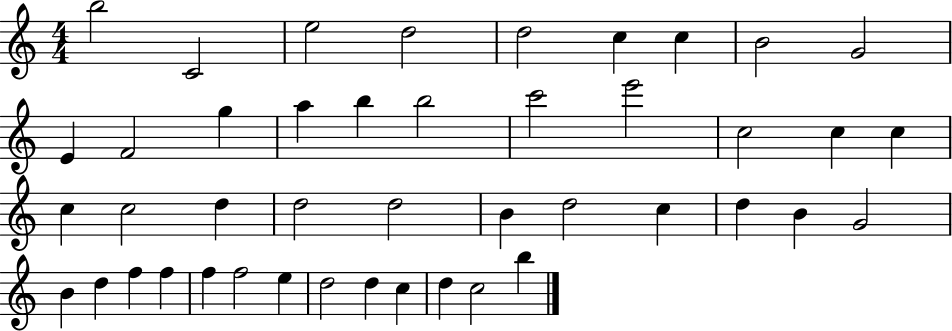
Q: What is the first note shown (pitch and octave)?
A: B5